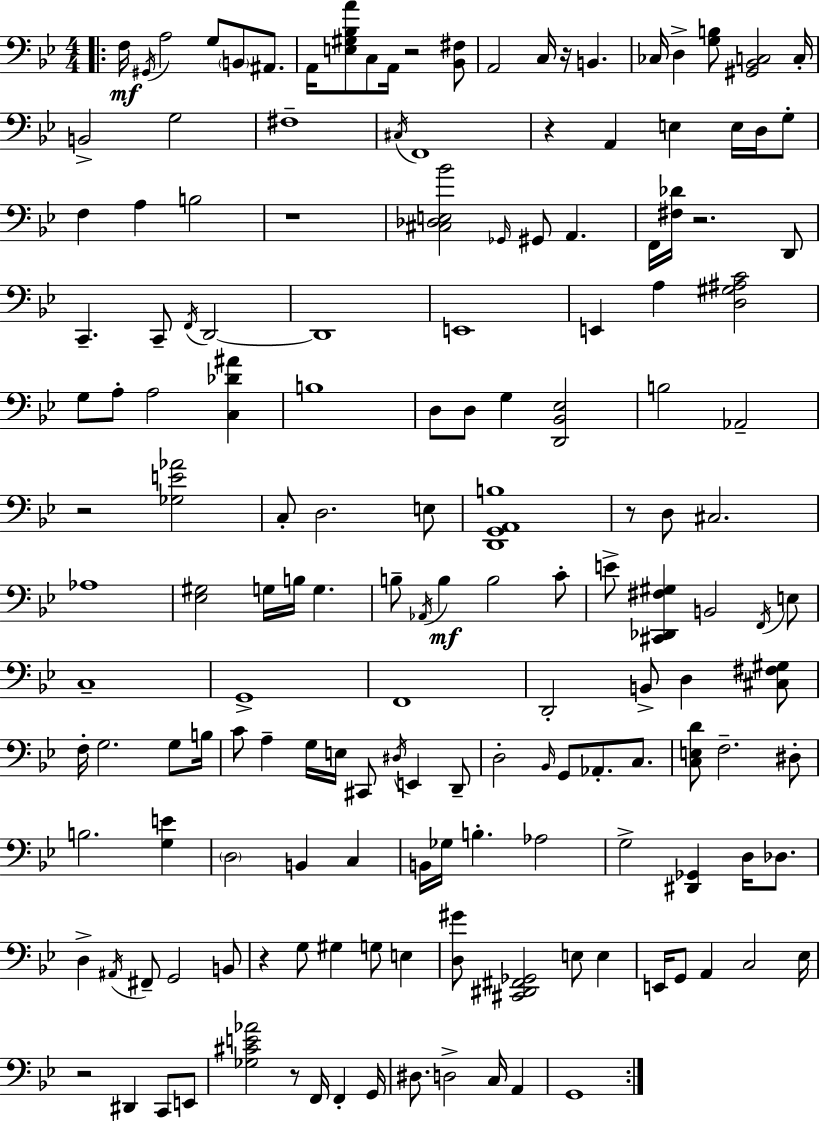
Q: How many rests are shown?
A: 10